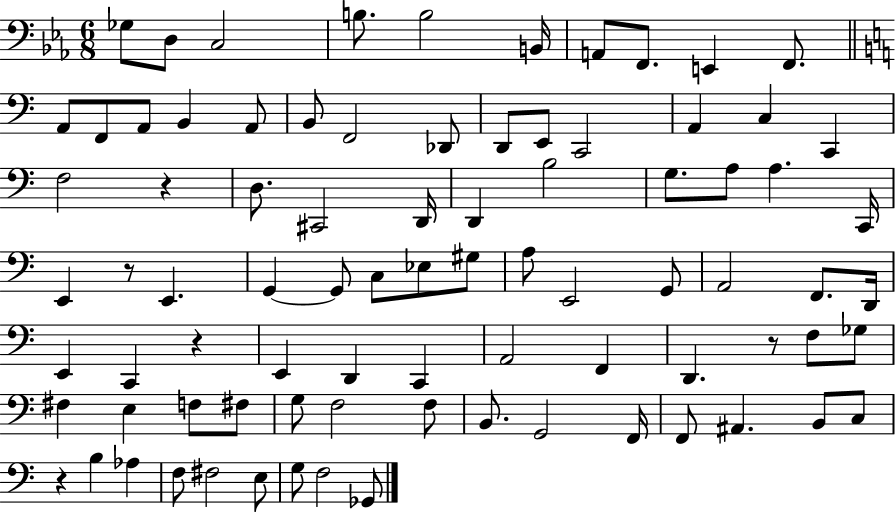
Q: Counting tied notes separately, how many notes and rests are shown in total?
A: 84